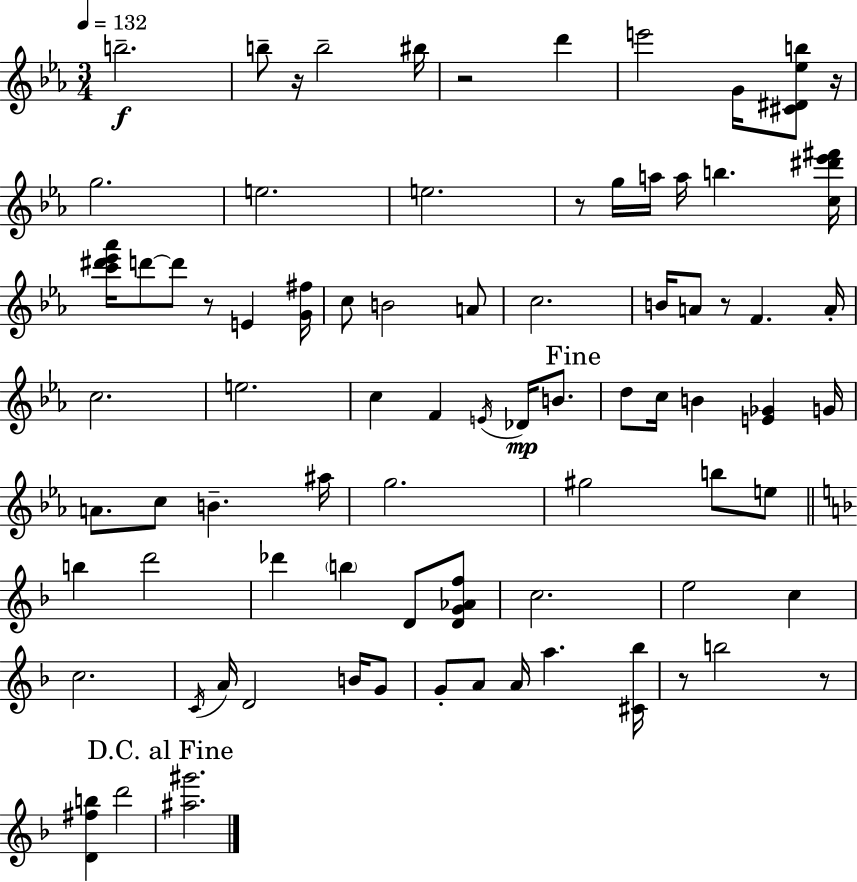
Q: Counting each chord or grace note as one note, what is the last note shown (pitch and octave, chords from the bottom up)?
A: [A#5,G#6]